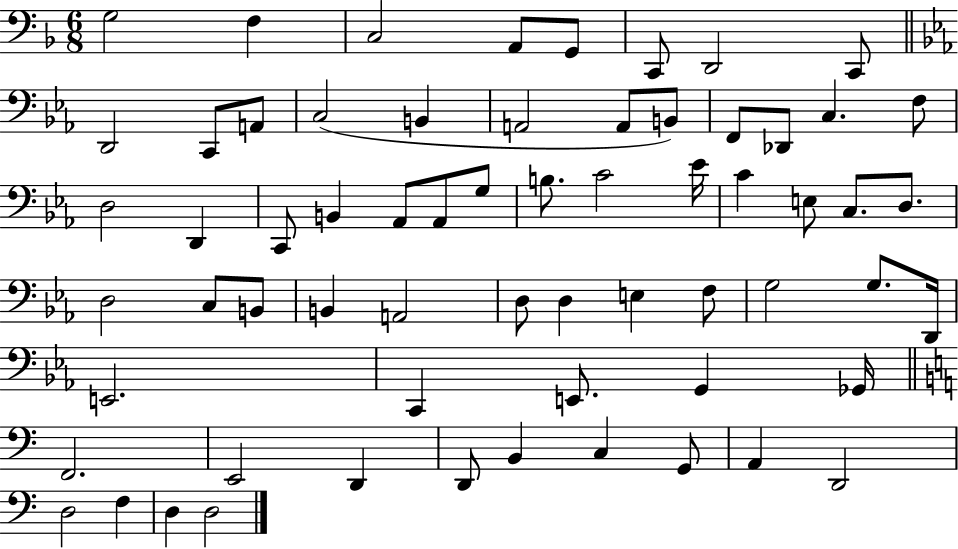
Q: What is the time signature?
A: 6/8